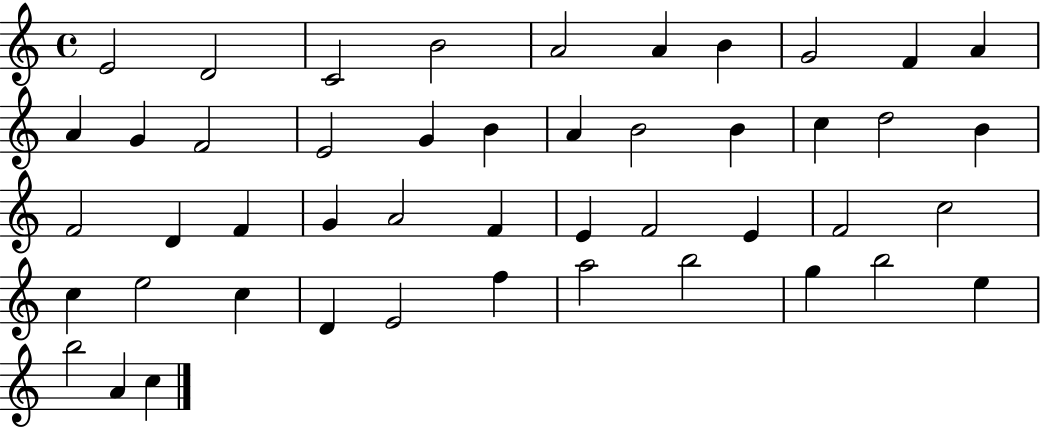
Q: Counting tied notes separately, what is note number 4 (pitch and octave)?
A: B4